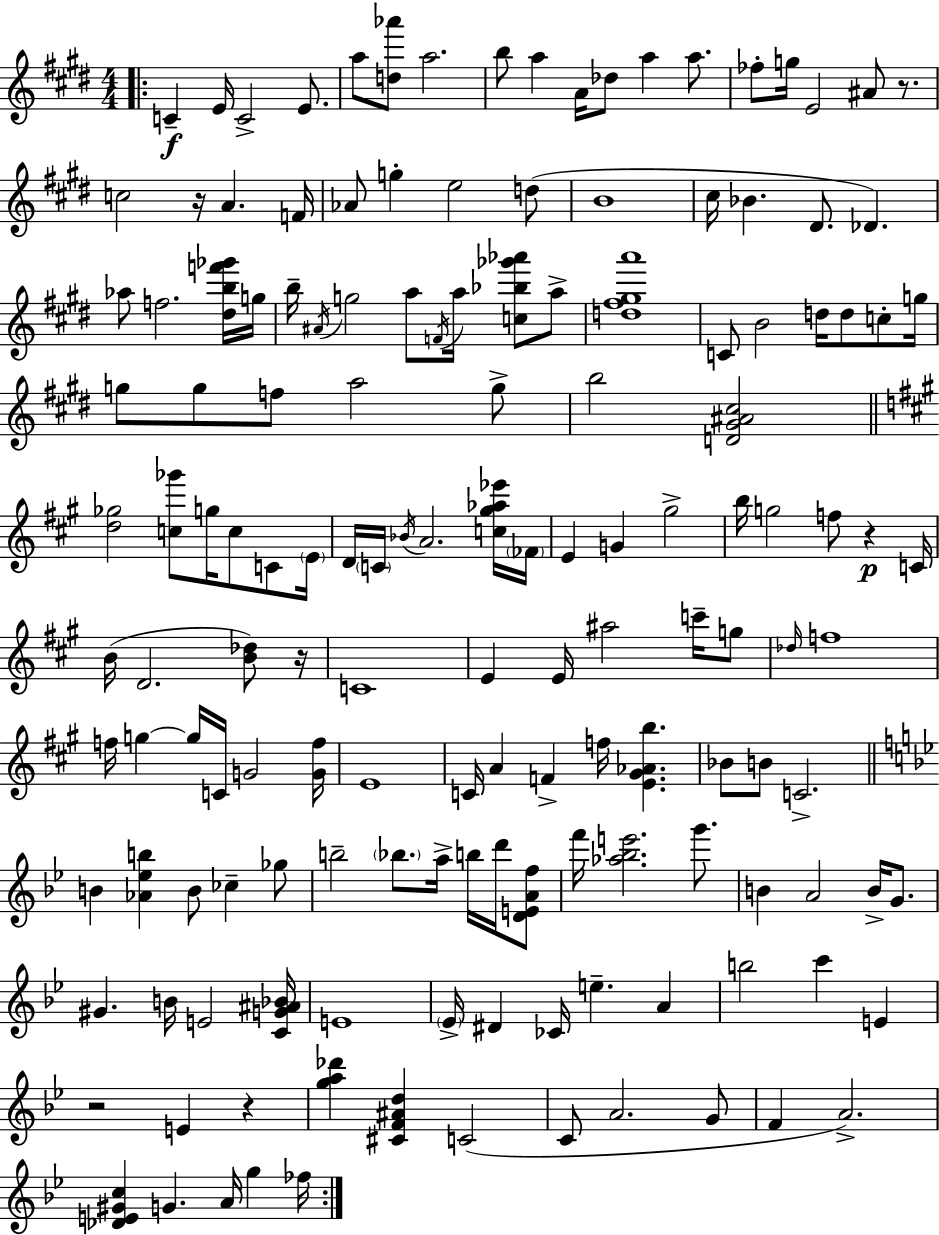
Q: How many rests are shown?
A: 6